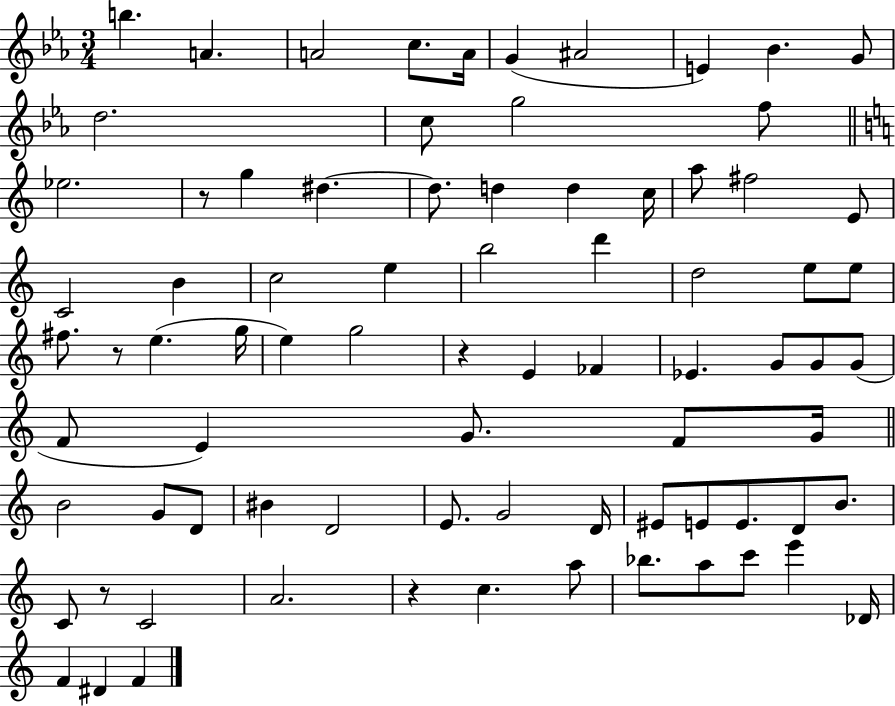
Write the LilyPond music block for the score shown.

{
  \clef treble
  \numericTimeSignature
  \time 3/4
  \key ees \major
  b''4. a'4. | a'2 c''8. a'16 | g'4( ais'2 | e'4) bes'4. g'8 | \break d''2. | c''8 g''2 f''8 | \bar "||" \break \key c \major ees''2. | r8 g''4 dis''4.~ | dis''8. d''4 d''4 c''16 | a''8 fis''2 e'8 | \break c'2 b'4 | c''2 e''4 | b''2 d'''4 | d''2 e''8 e''8 | \break fis''8. r8 e''4.( g''16 | e''4) g''2 | r4 e'4 fes'4 | ees'4. g'8 g'8 g'8( | \break f'8 e'4) g'8. f'8 g'16 | \bar "||" \break \key c \major b'2 g'8 d'8 | bis'4 d'2 | e'8. g'2 d'16 | eis'8 e'8 e'8. d'8 b'8. | \break c'8 r8 c'2 | a'2. | r4 c''4. a''8 | bes''8. a''8 c'''8 e'''4 des'16 | \break f'4 dis'4 f'4 | \bar "|."
}